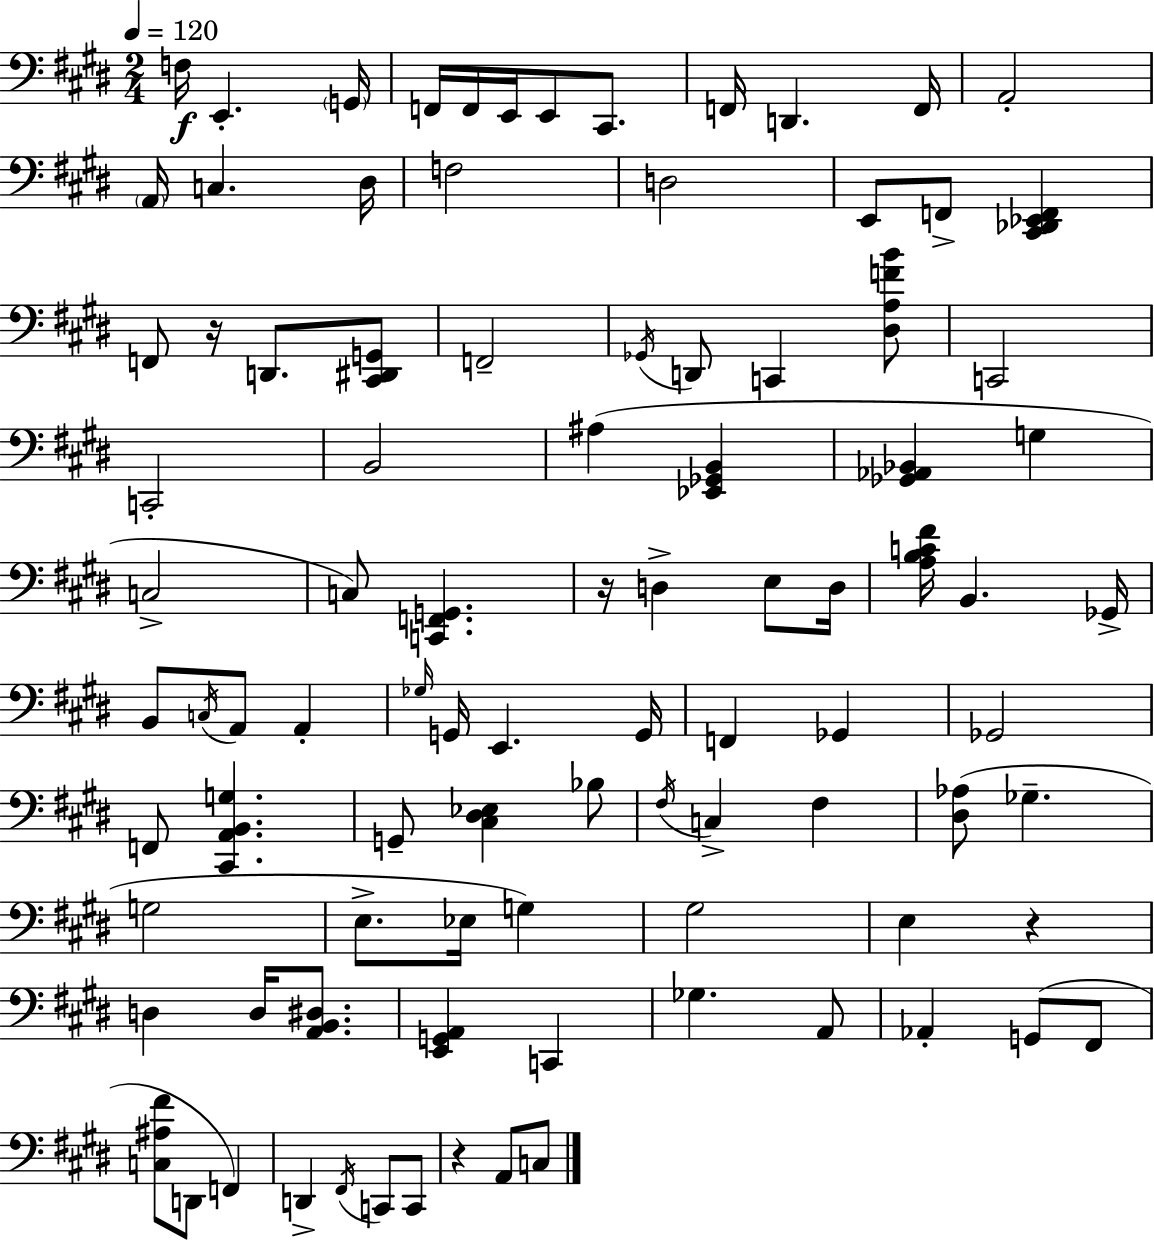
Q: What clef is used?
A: bass